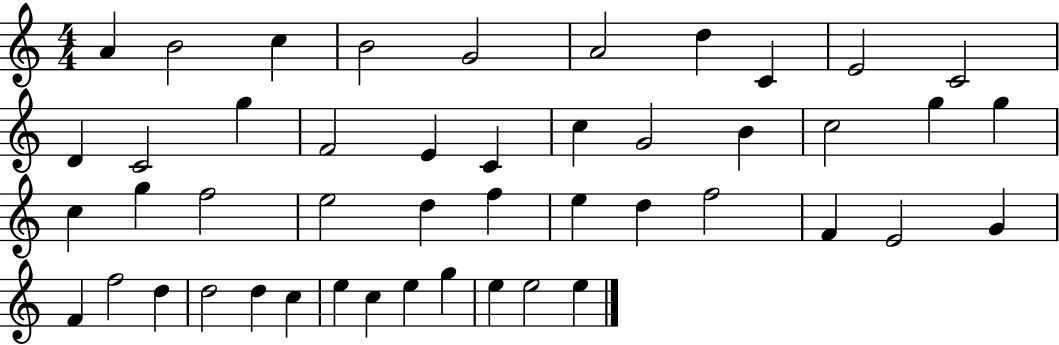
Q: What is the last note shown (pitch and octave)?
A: E5